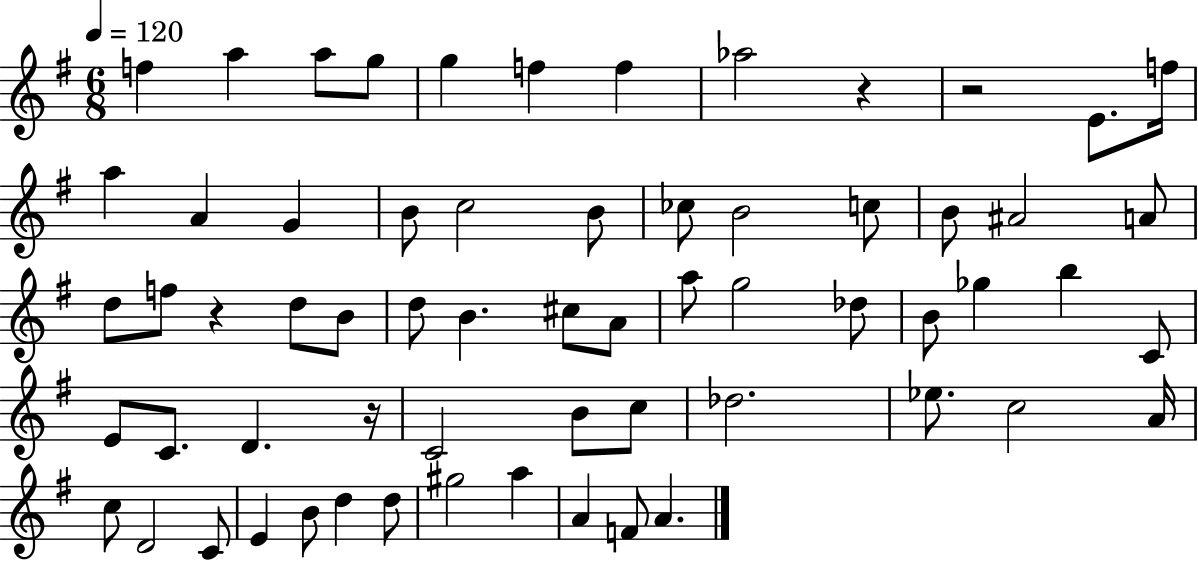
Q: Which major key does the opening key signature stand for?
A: G major